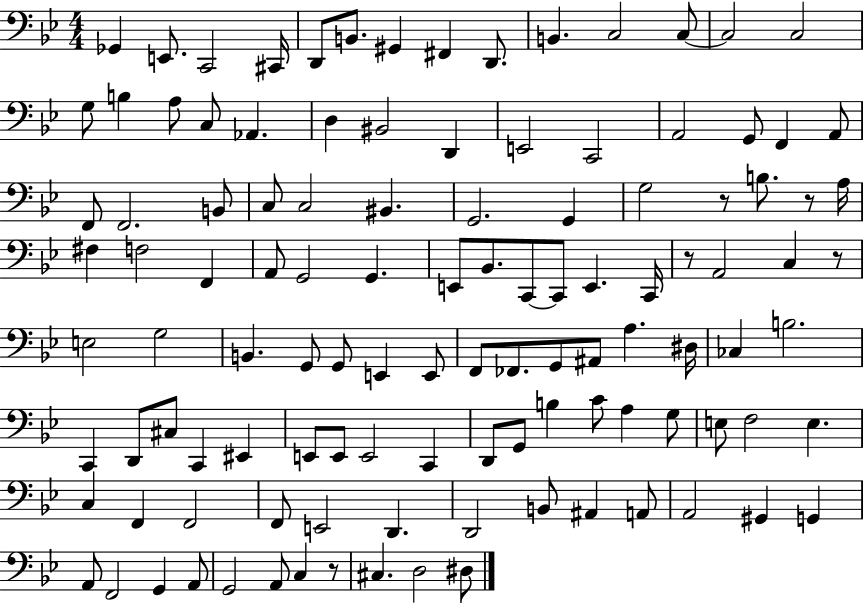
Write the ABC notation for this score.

X:1
T:
M:4/4
L:1/8
K:Bb clef=bass
_G,,2 =E,,3/2 C,,4 ^C,,/2 | D,, =B,,3/2 ^G,,2 ^F,,2 D,,3/2 | =B,,3 C,4 C,- | C,4 C,4 |
G, =B,2 A, C, _A,,3 | D,2 ^B,,4 D,,2 | =E,,4 C,,4 | A,,4 G,, F,,2 A,, |
F,, F,,6 =B,, | C, C,4 ^B,,3 | G,,6 G,,2 | G,4 z =B,3/2 z A,/2 |
^F,2 =F,4 =F,,2 | A,, G,,4 G,,3 | =E,, B,,3/2 C,,- C,, =E,,3 C,,/2 | z A,,4 C,2 z |
=E,4 G,4 | =B,,3 G,, G,, =E,,2 =E,, | F,, _F,,3/2 G,, ^A,, =A,3 ^D,/2 | _C,2 =B,6 |
C,,2 D,, ^C, =C,,2 ^E,,2 | =E,, =E,, =E,,4 C,,2 | D,, G,, =B,2 C A,2 G, | =E, F,4 =E,3 |
C,2 F,,2 F,,4 | F,, =E,,4 D,,3 | D,,4 =B,, ^A,,2 =A,, | A,,4 ^G,,2 =G,,2 |
A,, F,,4 G,,2 A,, | G,,4 A,, C,2 z | ^C,3 D,4 ^D, |]